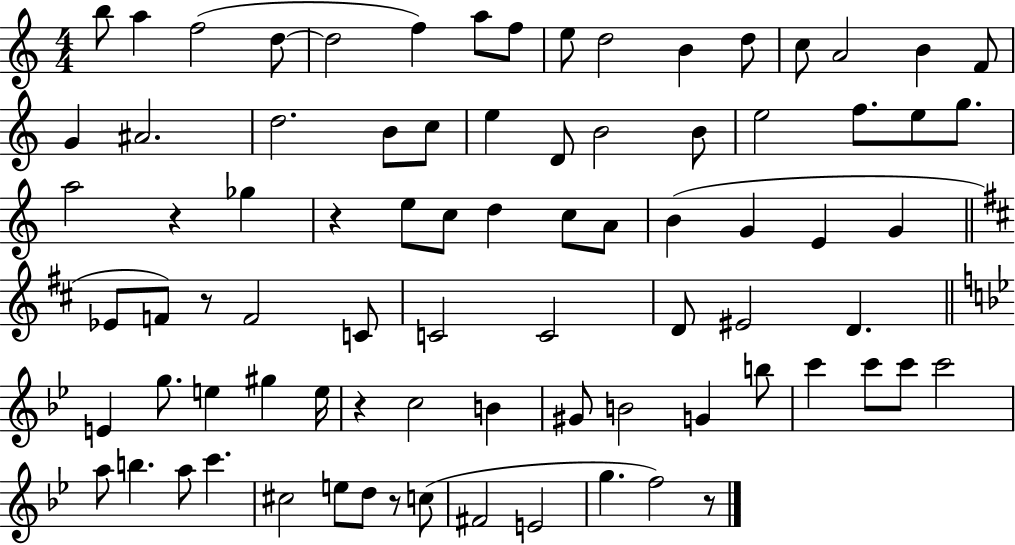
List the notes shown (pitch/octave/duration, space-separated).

B5/e A5/q F5/h D5/e D5/h F5/q A5/e F5/e E5/e D5/h B4/q D5/e C5/e A4/h B4/q F4/e G4/q A#4/h. D5/h. B4/e C5/e E5/q D4/e B4/h B4/e E5/h F5/e. E5/e G5/e. A5/h R/q Gb5/q R/q E5/e C5/e D5/q C5/e A4/e B4/q G4/q E4/q G4/q Eb4/e F4/e R/e F4/h C4/e C4/h C4/h D4/e E#4/h D4/q. E4/q G5/e. E5/q G#5/q E5/s R/q C5/h B4/q G#4/e B4/h G4/q B5/e C6/q C6/e C6/e C6/h A5/e B5/q. A5/e C6/q. C#5/h E5/e D5/e R/e C5/e F#4/h E4/h G5/q. F5/h R/e